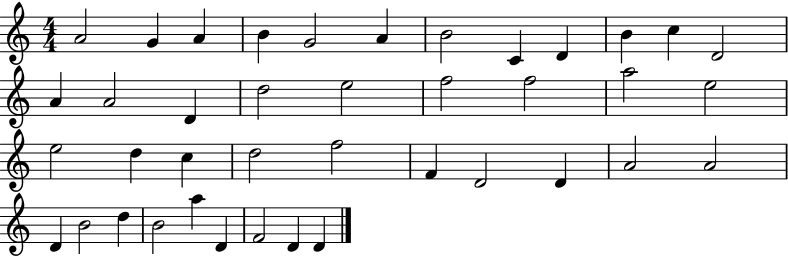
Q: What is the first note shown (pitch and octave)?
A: A4